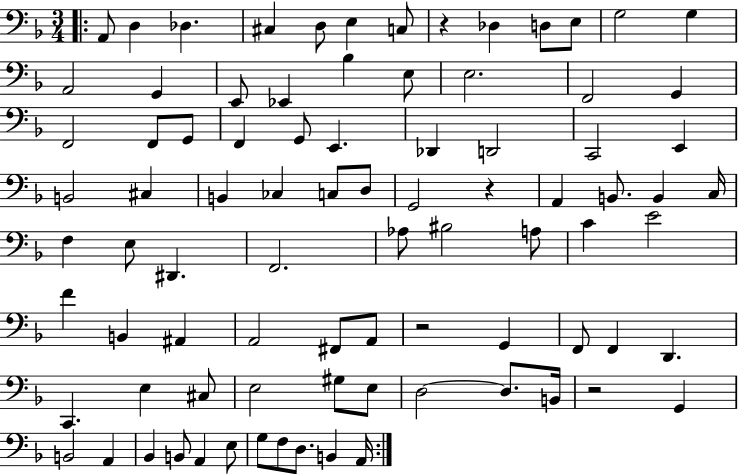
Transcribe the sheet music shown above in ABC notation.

X:1
T:
M:3/4
L:1/8
K:F clef=bass
|: A,, D,2 _D,3 | ^C,2 D, E,2 =C, | z2 _D,2 =D, E, | G,4 G,2 |
A,,4 G,,2 | E,, _E,,2 B,2 =E, | E,6 | F,,4 G,,2 |
F,,4 F,, G,, | F,,2 G,, E,,3 | _D,,2 =D,,4 | C,,4 E,,2 |
=B,,4 ^C,2 | =B,,2 _C,2 =C, D, | G,,4 z2 | A,,2 =B,,3/2 =B,,2 C,/2 |
F,2 E, ^D,,3 | F,,6 | _A, ^B,4 =A, | C2 E4 |
F2 =B,,2 ^A,,2 | A,,4 ^F,, A,, | z4 G,,2 | F,, F,,2 D,,3 |
C,,3 E,2 ^C, | E,4 ^G, E, | D,4- D,3/2 =B,,/2 | z4 G,,2 |
=B,,4 A,,2 | B,,2 =B,, A,,2 E, | G, F, D,3/2 =B,,2 A,,/2 :|